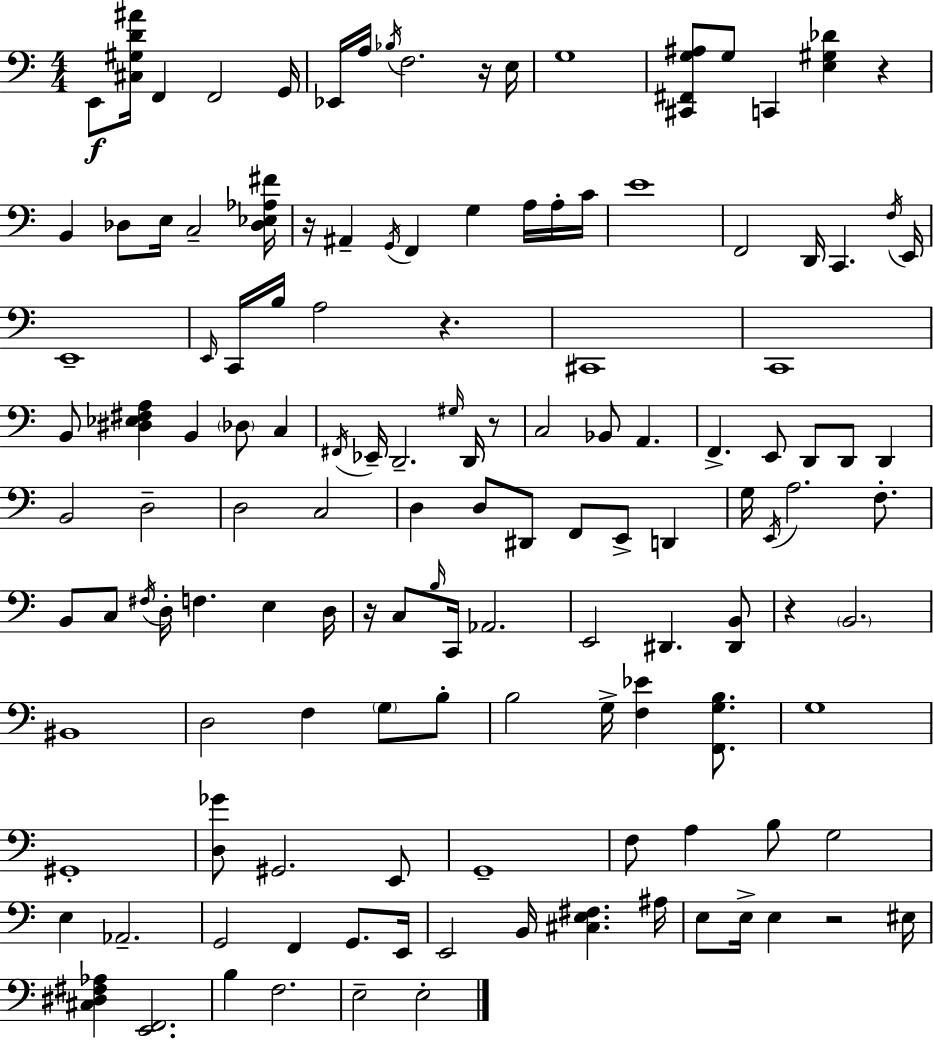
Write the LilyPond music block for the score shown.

{
  \clef bass
  \numericTimeSignature
  \time 4/4
  \key c \major
  e,8\f <cis gis d' ais'>16 f,4 f,2 g,16 | ees,16 a16 \acciaccatura { bes16 } f2. r16 e16 | g1 | <cis, fis, g ais>8 g8 c,4 <e gis des'>4 r4 | \break b,4 des8 e16 c2-- <des ees aes fis'>16 | r16 ais,4-- \acciaccatura { g,16 } f,4 g4 a16 a16-. c'16 | e'1 | f,2 d,16 c,4. \acciaccatura { f16 } e,16 | \break e,1-- | \grace { e,16 } c,16 b16 a2 r4. | cis,1 | c,1 | \break b,8 <dis ees fis a>4 b,4 \parenthesize des8 c4 | \acciaccatura { fis,16 } ees,16-- d,2.-- \grace { gis16 } d,16 r8 | c2 bes,8 a,4. | f,4.-> e,8 d,8 d,8 d,4 | \break b,2 d2-- | d2 c2 | d4 d8 dis,8 f,8 e,8-> d,4 | g16 \acciaccatura { e,16 } a2. f8.-. | \break b,8 c8 \acciaccatura { fis16 } d16-. f4. e4 d16 | r16 c8 \grace { b16 } c,16 aes,2. | e,2 dis,4. <dis, b,>8 | r4 \parenthesize b,2. | \break bis,1 | d2 f4 \parenthesize g8 b8-. | b2 g16-> <f ees'>4 <f, g b>8. | g1 | \break gis,1-. | <d ges'>8 gis,2. e,8 | g,1-- | f8 a4 b8 g2 | \break e4 aes,2.-- | g,2 f,4 g,8. e,16 | e,2 b,16 <cis e fis>4. ais16 | e8 e16-> e4 r2 eis16 | \break <cis dis fis aes>4 <e, f,>2. | b4 f2. | e2-- e2-. | \bar "|."
}